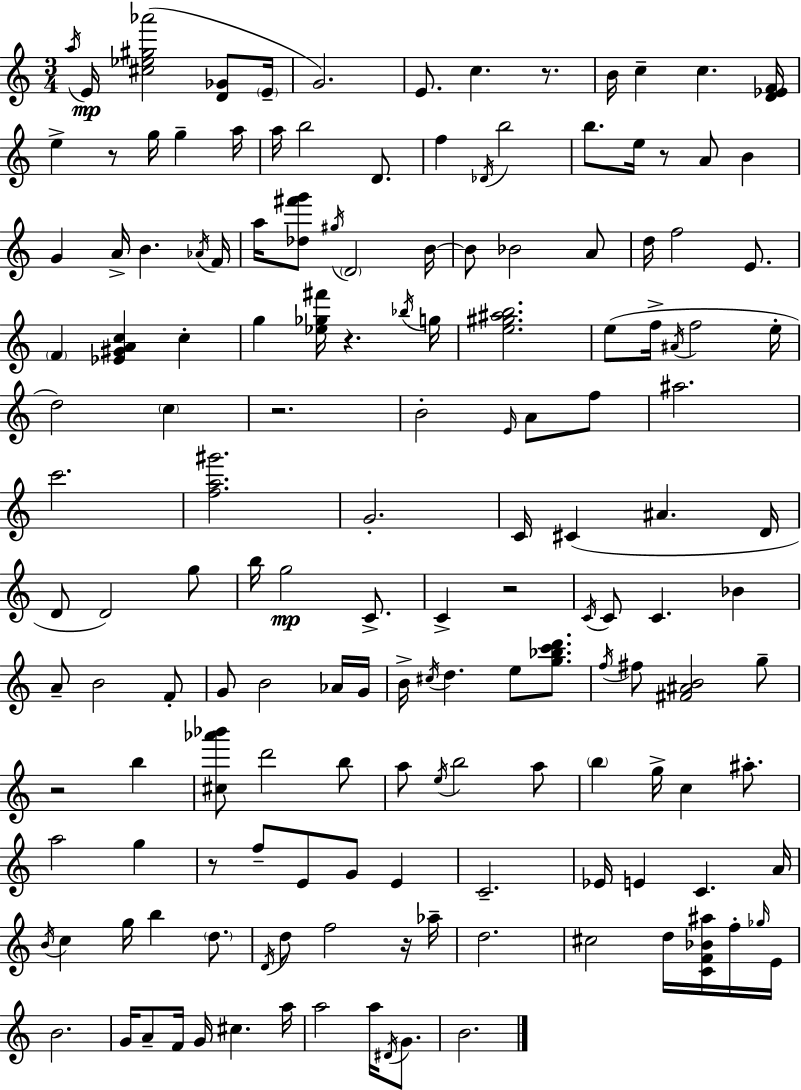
{
  \clef treble
  \numericTimeSignature
  \time 3/4
  \key c \major
  \acciaccatura { a''16 }\mp e'16 <cis'' ees'' gis'' aes'''>2( <d' ges'>8 \parenthesize e'16-- | g'2.) | e'8. c''4. r8. | b'16 c''4-- c''4. <d' ees' f'>16 | \break e''4-> r8 g''16 g''4-- a''16 | a''16 b''2 d'8. | f''4 \acciaccatura { des'16 } b''2 | b''8. e''16 r8 a'8 b'4 | \break g'4 a'16-> b'4. \acciaccatura { aes'16 } f'16 | a''16 <des'' fis''' g'''>8 \acciaccatura { gis''16 } \parenthesize d'2 b'16~ | b'8 bes'2 a'8 | d''16 f''2 e'8. | \break \parenthesize f'4 <ees' gis' a' c''>4 c''4-. | g''4 <ees'' ges'' fis'''>16 r4. \acciaccatura { bes''16 } g''16 | <e'' gis'' ais'' b''>2. | e''8( f''16-> \acciaccatura { ais'16 } f''2 e''16-. | \break d''2) \parenthesize c''4 | r2. | b'2-. \grace { e'16 } a'8 f''8 | ais''2. | \break c'''2. | <f'' a'' gis'''>2. | g'2.-. | c'16 cis'4( ais'4. d'16 | \break d'8 d'2) g''8 | b''16 g''2\mp c'8.-> | c'4-> r2 | \acciaccatura { c'16 } c'8 c'4. bes'4 | \break a'8-- b'2 f'8-. | g'8 b'2 aes'16 g'16 | b'16-> \acciaccatura { cis''16 } d''4. e''8 <g'' bes'' c''' d'''>8. | \acciaccatura { f''16 } fis''8 <fis' ais' b'>2 g''8-- | \break r2 b''4 | <cis'' aes''' bes'''>8 d'''2 b''8 | a''8 \acciaccatura { e''16 } b''2 a''8 | \parenthesize b''4 g''16-> c''4 ais''8.-. | \break a''2 g''4 | r8 f''8-- e'8 g'8 e'4 | c'2.-- | ees'16 e'4 c'4. a'16 | \break \acciaccatura { b'16 } c''4 g''16 b''4 \parenthesize d''8. | \acciaccatura { d'16 } d''8 f''2 r16 aes''16-- | d''2. | cis''2 d''16 <c' f' bes' ais''>16 f''16-. \grace { ges''16 } e'16 | \break b'2. | g'16 a'8-- f'16 g'16 cis''4. a''16 | a''2 a''16 \acciaccatura { dis'16 } g'8. | b'2. | \break \bar "|."
}